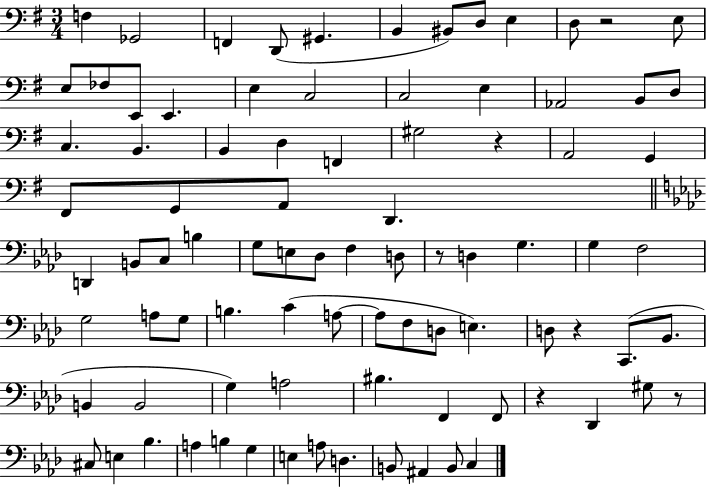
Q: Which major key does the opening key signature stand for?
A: G major